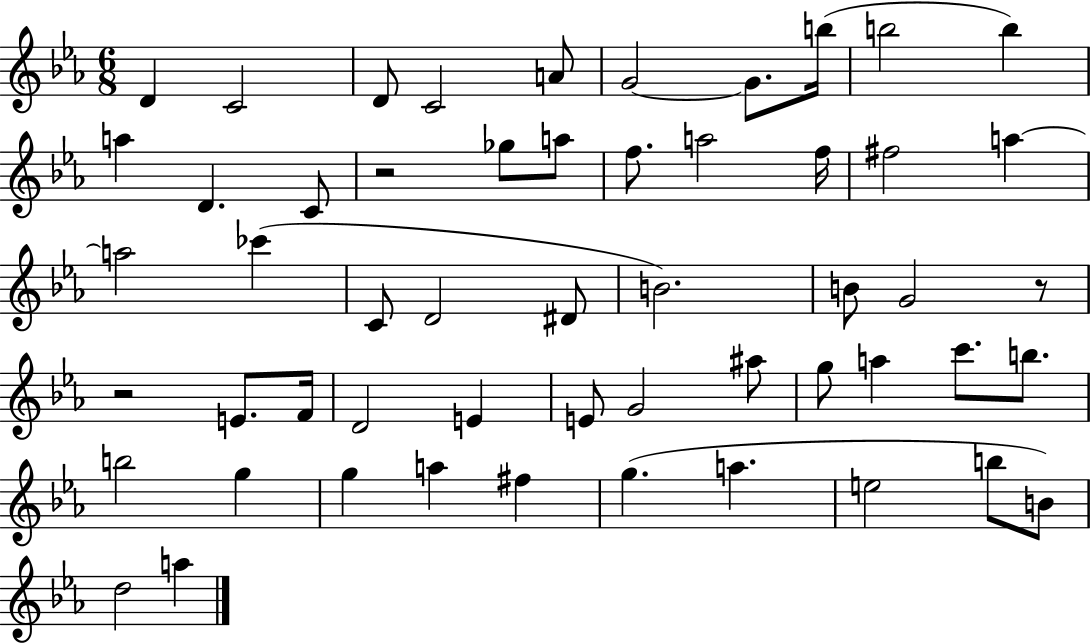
{
  \clef treble
  \numericTimeSignature
  \time 6/8
  \key ees \major
  d'4 c'2 | d'8 c'2 a'8 | g'2~ g'8. b''16( | b''2 b''4) | \break a''4 d'4. c'8 | r2 ges''8 a''8 | f''8. a''2 f''16 | fis''2 a''4~ | \break a''2 ces'''4( | c'8 d'2 dis'8 | b'2.) | b'8 g'2 r8 | \break r2 e'8. f'16 | d'2 e'4 | e'8 g'2 ais''8 | g''8 a''4 c'''8. b''8. | \break b''2 g''4 | g''4 a''4 fis''4 | g''4.( a''4. | e''2 b''8 b'8) | \break d''2 a''4 | \bar "|."
}